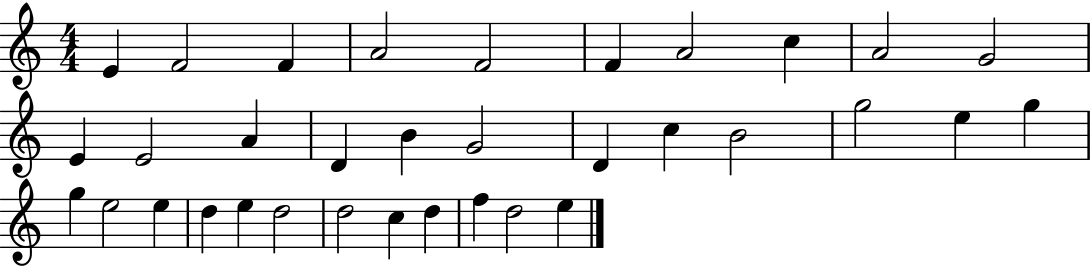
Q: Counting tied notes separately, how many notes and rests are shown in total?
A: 34